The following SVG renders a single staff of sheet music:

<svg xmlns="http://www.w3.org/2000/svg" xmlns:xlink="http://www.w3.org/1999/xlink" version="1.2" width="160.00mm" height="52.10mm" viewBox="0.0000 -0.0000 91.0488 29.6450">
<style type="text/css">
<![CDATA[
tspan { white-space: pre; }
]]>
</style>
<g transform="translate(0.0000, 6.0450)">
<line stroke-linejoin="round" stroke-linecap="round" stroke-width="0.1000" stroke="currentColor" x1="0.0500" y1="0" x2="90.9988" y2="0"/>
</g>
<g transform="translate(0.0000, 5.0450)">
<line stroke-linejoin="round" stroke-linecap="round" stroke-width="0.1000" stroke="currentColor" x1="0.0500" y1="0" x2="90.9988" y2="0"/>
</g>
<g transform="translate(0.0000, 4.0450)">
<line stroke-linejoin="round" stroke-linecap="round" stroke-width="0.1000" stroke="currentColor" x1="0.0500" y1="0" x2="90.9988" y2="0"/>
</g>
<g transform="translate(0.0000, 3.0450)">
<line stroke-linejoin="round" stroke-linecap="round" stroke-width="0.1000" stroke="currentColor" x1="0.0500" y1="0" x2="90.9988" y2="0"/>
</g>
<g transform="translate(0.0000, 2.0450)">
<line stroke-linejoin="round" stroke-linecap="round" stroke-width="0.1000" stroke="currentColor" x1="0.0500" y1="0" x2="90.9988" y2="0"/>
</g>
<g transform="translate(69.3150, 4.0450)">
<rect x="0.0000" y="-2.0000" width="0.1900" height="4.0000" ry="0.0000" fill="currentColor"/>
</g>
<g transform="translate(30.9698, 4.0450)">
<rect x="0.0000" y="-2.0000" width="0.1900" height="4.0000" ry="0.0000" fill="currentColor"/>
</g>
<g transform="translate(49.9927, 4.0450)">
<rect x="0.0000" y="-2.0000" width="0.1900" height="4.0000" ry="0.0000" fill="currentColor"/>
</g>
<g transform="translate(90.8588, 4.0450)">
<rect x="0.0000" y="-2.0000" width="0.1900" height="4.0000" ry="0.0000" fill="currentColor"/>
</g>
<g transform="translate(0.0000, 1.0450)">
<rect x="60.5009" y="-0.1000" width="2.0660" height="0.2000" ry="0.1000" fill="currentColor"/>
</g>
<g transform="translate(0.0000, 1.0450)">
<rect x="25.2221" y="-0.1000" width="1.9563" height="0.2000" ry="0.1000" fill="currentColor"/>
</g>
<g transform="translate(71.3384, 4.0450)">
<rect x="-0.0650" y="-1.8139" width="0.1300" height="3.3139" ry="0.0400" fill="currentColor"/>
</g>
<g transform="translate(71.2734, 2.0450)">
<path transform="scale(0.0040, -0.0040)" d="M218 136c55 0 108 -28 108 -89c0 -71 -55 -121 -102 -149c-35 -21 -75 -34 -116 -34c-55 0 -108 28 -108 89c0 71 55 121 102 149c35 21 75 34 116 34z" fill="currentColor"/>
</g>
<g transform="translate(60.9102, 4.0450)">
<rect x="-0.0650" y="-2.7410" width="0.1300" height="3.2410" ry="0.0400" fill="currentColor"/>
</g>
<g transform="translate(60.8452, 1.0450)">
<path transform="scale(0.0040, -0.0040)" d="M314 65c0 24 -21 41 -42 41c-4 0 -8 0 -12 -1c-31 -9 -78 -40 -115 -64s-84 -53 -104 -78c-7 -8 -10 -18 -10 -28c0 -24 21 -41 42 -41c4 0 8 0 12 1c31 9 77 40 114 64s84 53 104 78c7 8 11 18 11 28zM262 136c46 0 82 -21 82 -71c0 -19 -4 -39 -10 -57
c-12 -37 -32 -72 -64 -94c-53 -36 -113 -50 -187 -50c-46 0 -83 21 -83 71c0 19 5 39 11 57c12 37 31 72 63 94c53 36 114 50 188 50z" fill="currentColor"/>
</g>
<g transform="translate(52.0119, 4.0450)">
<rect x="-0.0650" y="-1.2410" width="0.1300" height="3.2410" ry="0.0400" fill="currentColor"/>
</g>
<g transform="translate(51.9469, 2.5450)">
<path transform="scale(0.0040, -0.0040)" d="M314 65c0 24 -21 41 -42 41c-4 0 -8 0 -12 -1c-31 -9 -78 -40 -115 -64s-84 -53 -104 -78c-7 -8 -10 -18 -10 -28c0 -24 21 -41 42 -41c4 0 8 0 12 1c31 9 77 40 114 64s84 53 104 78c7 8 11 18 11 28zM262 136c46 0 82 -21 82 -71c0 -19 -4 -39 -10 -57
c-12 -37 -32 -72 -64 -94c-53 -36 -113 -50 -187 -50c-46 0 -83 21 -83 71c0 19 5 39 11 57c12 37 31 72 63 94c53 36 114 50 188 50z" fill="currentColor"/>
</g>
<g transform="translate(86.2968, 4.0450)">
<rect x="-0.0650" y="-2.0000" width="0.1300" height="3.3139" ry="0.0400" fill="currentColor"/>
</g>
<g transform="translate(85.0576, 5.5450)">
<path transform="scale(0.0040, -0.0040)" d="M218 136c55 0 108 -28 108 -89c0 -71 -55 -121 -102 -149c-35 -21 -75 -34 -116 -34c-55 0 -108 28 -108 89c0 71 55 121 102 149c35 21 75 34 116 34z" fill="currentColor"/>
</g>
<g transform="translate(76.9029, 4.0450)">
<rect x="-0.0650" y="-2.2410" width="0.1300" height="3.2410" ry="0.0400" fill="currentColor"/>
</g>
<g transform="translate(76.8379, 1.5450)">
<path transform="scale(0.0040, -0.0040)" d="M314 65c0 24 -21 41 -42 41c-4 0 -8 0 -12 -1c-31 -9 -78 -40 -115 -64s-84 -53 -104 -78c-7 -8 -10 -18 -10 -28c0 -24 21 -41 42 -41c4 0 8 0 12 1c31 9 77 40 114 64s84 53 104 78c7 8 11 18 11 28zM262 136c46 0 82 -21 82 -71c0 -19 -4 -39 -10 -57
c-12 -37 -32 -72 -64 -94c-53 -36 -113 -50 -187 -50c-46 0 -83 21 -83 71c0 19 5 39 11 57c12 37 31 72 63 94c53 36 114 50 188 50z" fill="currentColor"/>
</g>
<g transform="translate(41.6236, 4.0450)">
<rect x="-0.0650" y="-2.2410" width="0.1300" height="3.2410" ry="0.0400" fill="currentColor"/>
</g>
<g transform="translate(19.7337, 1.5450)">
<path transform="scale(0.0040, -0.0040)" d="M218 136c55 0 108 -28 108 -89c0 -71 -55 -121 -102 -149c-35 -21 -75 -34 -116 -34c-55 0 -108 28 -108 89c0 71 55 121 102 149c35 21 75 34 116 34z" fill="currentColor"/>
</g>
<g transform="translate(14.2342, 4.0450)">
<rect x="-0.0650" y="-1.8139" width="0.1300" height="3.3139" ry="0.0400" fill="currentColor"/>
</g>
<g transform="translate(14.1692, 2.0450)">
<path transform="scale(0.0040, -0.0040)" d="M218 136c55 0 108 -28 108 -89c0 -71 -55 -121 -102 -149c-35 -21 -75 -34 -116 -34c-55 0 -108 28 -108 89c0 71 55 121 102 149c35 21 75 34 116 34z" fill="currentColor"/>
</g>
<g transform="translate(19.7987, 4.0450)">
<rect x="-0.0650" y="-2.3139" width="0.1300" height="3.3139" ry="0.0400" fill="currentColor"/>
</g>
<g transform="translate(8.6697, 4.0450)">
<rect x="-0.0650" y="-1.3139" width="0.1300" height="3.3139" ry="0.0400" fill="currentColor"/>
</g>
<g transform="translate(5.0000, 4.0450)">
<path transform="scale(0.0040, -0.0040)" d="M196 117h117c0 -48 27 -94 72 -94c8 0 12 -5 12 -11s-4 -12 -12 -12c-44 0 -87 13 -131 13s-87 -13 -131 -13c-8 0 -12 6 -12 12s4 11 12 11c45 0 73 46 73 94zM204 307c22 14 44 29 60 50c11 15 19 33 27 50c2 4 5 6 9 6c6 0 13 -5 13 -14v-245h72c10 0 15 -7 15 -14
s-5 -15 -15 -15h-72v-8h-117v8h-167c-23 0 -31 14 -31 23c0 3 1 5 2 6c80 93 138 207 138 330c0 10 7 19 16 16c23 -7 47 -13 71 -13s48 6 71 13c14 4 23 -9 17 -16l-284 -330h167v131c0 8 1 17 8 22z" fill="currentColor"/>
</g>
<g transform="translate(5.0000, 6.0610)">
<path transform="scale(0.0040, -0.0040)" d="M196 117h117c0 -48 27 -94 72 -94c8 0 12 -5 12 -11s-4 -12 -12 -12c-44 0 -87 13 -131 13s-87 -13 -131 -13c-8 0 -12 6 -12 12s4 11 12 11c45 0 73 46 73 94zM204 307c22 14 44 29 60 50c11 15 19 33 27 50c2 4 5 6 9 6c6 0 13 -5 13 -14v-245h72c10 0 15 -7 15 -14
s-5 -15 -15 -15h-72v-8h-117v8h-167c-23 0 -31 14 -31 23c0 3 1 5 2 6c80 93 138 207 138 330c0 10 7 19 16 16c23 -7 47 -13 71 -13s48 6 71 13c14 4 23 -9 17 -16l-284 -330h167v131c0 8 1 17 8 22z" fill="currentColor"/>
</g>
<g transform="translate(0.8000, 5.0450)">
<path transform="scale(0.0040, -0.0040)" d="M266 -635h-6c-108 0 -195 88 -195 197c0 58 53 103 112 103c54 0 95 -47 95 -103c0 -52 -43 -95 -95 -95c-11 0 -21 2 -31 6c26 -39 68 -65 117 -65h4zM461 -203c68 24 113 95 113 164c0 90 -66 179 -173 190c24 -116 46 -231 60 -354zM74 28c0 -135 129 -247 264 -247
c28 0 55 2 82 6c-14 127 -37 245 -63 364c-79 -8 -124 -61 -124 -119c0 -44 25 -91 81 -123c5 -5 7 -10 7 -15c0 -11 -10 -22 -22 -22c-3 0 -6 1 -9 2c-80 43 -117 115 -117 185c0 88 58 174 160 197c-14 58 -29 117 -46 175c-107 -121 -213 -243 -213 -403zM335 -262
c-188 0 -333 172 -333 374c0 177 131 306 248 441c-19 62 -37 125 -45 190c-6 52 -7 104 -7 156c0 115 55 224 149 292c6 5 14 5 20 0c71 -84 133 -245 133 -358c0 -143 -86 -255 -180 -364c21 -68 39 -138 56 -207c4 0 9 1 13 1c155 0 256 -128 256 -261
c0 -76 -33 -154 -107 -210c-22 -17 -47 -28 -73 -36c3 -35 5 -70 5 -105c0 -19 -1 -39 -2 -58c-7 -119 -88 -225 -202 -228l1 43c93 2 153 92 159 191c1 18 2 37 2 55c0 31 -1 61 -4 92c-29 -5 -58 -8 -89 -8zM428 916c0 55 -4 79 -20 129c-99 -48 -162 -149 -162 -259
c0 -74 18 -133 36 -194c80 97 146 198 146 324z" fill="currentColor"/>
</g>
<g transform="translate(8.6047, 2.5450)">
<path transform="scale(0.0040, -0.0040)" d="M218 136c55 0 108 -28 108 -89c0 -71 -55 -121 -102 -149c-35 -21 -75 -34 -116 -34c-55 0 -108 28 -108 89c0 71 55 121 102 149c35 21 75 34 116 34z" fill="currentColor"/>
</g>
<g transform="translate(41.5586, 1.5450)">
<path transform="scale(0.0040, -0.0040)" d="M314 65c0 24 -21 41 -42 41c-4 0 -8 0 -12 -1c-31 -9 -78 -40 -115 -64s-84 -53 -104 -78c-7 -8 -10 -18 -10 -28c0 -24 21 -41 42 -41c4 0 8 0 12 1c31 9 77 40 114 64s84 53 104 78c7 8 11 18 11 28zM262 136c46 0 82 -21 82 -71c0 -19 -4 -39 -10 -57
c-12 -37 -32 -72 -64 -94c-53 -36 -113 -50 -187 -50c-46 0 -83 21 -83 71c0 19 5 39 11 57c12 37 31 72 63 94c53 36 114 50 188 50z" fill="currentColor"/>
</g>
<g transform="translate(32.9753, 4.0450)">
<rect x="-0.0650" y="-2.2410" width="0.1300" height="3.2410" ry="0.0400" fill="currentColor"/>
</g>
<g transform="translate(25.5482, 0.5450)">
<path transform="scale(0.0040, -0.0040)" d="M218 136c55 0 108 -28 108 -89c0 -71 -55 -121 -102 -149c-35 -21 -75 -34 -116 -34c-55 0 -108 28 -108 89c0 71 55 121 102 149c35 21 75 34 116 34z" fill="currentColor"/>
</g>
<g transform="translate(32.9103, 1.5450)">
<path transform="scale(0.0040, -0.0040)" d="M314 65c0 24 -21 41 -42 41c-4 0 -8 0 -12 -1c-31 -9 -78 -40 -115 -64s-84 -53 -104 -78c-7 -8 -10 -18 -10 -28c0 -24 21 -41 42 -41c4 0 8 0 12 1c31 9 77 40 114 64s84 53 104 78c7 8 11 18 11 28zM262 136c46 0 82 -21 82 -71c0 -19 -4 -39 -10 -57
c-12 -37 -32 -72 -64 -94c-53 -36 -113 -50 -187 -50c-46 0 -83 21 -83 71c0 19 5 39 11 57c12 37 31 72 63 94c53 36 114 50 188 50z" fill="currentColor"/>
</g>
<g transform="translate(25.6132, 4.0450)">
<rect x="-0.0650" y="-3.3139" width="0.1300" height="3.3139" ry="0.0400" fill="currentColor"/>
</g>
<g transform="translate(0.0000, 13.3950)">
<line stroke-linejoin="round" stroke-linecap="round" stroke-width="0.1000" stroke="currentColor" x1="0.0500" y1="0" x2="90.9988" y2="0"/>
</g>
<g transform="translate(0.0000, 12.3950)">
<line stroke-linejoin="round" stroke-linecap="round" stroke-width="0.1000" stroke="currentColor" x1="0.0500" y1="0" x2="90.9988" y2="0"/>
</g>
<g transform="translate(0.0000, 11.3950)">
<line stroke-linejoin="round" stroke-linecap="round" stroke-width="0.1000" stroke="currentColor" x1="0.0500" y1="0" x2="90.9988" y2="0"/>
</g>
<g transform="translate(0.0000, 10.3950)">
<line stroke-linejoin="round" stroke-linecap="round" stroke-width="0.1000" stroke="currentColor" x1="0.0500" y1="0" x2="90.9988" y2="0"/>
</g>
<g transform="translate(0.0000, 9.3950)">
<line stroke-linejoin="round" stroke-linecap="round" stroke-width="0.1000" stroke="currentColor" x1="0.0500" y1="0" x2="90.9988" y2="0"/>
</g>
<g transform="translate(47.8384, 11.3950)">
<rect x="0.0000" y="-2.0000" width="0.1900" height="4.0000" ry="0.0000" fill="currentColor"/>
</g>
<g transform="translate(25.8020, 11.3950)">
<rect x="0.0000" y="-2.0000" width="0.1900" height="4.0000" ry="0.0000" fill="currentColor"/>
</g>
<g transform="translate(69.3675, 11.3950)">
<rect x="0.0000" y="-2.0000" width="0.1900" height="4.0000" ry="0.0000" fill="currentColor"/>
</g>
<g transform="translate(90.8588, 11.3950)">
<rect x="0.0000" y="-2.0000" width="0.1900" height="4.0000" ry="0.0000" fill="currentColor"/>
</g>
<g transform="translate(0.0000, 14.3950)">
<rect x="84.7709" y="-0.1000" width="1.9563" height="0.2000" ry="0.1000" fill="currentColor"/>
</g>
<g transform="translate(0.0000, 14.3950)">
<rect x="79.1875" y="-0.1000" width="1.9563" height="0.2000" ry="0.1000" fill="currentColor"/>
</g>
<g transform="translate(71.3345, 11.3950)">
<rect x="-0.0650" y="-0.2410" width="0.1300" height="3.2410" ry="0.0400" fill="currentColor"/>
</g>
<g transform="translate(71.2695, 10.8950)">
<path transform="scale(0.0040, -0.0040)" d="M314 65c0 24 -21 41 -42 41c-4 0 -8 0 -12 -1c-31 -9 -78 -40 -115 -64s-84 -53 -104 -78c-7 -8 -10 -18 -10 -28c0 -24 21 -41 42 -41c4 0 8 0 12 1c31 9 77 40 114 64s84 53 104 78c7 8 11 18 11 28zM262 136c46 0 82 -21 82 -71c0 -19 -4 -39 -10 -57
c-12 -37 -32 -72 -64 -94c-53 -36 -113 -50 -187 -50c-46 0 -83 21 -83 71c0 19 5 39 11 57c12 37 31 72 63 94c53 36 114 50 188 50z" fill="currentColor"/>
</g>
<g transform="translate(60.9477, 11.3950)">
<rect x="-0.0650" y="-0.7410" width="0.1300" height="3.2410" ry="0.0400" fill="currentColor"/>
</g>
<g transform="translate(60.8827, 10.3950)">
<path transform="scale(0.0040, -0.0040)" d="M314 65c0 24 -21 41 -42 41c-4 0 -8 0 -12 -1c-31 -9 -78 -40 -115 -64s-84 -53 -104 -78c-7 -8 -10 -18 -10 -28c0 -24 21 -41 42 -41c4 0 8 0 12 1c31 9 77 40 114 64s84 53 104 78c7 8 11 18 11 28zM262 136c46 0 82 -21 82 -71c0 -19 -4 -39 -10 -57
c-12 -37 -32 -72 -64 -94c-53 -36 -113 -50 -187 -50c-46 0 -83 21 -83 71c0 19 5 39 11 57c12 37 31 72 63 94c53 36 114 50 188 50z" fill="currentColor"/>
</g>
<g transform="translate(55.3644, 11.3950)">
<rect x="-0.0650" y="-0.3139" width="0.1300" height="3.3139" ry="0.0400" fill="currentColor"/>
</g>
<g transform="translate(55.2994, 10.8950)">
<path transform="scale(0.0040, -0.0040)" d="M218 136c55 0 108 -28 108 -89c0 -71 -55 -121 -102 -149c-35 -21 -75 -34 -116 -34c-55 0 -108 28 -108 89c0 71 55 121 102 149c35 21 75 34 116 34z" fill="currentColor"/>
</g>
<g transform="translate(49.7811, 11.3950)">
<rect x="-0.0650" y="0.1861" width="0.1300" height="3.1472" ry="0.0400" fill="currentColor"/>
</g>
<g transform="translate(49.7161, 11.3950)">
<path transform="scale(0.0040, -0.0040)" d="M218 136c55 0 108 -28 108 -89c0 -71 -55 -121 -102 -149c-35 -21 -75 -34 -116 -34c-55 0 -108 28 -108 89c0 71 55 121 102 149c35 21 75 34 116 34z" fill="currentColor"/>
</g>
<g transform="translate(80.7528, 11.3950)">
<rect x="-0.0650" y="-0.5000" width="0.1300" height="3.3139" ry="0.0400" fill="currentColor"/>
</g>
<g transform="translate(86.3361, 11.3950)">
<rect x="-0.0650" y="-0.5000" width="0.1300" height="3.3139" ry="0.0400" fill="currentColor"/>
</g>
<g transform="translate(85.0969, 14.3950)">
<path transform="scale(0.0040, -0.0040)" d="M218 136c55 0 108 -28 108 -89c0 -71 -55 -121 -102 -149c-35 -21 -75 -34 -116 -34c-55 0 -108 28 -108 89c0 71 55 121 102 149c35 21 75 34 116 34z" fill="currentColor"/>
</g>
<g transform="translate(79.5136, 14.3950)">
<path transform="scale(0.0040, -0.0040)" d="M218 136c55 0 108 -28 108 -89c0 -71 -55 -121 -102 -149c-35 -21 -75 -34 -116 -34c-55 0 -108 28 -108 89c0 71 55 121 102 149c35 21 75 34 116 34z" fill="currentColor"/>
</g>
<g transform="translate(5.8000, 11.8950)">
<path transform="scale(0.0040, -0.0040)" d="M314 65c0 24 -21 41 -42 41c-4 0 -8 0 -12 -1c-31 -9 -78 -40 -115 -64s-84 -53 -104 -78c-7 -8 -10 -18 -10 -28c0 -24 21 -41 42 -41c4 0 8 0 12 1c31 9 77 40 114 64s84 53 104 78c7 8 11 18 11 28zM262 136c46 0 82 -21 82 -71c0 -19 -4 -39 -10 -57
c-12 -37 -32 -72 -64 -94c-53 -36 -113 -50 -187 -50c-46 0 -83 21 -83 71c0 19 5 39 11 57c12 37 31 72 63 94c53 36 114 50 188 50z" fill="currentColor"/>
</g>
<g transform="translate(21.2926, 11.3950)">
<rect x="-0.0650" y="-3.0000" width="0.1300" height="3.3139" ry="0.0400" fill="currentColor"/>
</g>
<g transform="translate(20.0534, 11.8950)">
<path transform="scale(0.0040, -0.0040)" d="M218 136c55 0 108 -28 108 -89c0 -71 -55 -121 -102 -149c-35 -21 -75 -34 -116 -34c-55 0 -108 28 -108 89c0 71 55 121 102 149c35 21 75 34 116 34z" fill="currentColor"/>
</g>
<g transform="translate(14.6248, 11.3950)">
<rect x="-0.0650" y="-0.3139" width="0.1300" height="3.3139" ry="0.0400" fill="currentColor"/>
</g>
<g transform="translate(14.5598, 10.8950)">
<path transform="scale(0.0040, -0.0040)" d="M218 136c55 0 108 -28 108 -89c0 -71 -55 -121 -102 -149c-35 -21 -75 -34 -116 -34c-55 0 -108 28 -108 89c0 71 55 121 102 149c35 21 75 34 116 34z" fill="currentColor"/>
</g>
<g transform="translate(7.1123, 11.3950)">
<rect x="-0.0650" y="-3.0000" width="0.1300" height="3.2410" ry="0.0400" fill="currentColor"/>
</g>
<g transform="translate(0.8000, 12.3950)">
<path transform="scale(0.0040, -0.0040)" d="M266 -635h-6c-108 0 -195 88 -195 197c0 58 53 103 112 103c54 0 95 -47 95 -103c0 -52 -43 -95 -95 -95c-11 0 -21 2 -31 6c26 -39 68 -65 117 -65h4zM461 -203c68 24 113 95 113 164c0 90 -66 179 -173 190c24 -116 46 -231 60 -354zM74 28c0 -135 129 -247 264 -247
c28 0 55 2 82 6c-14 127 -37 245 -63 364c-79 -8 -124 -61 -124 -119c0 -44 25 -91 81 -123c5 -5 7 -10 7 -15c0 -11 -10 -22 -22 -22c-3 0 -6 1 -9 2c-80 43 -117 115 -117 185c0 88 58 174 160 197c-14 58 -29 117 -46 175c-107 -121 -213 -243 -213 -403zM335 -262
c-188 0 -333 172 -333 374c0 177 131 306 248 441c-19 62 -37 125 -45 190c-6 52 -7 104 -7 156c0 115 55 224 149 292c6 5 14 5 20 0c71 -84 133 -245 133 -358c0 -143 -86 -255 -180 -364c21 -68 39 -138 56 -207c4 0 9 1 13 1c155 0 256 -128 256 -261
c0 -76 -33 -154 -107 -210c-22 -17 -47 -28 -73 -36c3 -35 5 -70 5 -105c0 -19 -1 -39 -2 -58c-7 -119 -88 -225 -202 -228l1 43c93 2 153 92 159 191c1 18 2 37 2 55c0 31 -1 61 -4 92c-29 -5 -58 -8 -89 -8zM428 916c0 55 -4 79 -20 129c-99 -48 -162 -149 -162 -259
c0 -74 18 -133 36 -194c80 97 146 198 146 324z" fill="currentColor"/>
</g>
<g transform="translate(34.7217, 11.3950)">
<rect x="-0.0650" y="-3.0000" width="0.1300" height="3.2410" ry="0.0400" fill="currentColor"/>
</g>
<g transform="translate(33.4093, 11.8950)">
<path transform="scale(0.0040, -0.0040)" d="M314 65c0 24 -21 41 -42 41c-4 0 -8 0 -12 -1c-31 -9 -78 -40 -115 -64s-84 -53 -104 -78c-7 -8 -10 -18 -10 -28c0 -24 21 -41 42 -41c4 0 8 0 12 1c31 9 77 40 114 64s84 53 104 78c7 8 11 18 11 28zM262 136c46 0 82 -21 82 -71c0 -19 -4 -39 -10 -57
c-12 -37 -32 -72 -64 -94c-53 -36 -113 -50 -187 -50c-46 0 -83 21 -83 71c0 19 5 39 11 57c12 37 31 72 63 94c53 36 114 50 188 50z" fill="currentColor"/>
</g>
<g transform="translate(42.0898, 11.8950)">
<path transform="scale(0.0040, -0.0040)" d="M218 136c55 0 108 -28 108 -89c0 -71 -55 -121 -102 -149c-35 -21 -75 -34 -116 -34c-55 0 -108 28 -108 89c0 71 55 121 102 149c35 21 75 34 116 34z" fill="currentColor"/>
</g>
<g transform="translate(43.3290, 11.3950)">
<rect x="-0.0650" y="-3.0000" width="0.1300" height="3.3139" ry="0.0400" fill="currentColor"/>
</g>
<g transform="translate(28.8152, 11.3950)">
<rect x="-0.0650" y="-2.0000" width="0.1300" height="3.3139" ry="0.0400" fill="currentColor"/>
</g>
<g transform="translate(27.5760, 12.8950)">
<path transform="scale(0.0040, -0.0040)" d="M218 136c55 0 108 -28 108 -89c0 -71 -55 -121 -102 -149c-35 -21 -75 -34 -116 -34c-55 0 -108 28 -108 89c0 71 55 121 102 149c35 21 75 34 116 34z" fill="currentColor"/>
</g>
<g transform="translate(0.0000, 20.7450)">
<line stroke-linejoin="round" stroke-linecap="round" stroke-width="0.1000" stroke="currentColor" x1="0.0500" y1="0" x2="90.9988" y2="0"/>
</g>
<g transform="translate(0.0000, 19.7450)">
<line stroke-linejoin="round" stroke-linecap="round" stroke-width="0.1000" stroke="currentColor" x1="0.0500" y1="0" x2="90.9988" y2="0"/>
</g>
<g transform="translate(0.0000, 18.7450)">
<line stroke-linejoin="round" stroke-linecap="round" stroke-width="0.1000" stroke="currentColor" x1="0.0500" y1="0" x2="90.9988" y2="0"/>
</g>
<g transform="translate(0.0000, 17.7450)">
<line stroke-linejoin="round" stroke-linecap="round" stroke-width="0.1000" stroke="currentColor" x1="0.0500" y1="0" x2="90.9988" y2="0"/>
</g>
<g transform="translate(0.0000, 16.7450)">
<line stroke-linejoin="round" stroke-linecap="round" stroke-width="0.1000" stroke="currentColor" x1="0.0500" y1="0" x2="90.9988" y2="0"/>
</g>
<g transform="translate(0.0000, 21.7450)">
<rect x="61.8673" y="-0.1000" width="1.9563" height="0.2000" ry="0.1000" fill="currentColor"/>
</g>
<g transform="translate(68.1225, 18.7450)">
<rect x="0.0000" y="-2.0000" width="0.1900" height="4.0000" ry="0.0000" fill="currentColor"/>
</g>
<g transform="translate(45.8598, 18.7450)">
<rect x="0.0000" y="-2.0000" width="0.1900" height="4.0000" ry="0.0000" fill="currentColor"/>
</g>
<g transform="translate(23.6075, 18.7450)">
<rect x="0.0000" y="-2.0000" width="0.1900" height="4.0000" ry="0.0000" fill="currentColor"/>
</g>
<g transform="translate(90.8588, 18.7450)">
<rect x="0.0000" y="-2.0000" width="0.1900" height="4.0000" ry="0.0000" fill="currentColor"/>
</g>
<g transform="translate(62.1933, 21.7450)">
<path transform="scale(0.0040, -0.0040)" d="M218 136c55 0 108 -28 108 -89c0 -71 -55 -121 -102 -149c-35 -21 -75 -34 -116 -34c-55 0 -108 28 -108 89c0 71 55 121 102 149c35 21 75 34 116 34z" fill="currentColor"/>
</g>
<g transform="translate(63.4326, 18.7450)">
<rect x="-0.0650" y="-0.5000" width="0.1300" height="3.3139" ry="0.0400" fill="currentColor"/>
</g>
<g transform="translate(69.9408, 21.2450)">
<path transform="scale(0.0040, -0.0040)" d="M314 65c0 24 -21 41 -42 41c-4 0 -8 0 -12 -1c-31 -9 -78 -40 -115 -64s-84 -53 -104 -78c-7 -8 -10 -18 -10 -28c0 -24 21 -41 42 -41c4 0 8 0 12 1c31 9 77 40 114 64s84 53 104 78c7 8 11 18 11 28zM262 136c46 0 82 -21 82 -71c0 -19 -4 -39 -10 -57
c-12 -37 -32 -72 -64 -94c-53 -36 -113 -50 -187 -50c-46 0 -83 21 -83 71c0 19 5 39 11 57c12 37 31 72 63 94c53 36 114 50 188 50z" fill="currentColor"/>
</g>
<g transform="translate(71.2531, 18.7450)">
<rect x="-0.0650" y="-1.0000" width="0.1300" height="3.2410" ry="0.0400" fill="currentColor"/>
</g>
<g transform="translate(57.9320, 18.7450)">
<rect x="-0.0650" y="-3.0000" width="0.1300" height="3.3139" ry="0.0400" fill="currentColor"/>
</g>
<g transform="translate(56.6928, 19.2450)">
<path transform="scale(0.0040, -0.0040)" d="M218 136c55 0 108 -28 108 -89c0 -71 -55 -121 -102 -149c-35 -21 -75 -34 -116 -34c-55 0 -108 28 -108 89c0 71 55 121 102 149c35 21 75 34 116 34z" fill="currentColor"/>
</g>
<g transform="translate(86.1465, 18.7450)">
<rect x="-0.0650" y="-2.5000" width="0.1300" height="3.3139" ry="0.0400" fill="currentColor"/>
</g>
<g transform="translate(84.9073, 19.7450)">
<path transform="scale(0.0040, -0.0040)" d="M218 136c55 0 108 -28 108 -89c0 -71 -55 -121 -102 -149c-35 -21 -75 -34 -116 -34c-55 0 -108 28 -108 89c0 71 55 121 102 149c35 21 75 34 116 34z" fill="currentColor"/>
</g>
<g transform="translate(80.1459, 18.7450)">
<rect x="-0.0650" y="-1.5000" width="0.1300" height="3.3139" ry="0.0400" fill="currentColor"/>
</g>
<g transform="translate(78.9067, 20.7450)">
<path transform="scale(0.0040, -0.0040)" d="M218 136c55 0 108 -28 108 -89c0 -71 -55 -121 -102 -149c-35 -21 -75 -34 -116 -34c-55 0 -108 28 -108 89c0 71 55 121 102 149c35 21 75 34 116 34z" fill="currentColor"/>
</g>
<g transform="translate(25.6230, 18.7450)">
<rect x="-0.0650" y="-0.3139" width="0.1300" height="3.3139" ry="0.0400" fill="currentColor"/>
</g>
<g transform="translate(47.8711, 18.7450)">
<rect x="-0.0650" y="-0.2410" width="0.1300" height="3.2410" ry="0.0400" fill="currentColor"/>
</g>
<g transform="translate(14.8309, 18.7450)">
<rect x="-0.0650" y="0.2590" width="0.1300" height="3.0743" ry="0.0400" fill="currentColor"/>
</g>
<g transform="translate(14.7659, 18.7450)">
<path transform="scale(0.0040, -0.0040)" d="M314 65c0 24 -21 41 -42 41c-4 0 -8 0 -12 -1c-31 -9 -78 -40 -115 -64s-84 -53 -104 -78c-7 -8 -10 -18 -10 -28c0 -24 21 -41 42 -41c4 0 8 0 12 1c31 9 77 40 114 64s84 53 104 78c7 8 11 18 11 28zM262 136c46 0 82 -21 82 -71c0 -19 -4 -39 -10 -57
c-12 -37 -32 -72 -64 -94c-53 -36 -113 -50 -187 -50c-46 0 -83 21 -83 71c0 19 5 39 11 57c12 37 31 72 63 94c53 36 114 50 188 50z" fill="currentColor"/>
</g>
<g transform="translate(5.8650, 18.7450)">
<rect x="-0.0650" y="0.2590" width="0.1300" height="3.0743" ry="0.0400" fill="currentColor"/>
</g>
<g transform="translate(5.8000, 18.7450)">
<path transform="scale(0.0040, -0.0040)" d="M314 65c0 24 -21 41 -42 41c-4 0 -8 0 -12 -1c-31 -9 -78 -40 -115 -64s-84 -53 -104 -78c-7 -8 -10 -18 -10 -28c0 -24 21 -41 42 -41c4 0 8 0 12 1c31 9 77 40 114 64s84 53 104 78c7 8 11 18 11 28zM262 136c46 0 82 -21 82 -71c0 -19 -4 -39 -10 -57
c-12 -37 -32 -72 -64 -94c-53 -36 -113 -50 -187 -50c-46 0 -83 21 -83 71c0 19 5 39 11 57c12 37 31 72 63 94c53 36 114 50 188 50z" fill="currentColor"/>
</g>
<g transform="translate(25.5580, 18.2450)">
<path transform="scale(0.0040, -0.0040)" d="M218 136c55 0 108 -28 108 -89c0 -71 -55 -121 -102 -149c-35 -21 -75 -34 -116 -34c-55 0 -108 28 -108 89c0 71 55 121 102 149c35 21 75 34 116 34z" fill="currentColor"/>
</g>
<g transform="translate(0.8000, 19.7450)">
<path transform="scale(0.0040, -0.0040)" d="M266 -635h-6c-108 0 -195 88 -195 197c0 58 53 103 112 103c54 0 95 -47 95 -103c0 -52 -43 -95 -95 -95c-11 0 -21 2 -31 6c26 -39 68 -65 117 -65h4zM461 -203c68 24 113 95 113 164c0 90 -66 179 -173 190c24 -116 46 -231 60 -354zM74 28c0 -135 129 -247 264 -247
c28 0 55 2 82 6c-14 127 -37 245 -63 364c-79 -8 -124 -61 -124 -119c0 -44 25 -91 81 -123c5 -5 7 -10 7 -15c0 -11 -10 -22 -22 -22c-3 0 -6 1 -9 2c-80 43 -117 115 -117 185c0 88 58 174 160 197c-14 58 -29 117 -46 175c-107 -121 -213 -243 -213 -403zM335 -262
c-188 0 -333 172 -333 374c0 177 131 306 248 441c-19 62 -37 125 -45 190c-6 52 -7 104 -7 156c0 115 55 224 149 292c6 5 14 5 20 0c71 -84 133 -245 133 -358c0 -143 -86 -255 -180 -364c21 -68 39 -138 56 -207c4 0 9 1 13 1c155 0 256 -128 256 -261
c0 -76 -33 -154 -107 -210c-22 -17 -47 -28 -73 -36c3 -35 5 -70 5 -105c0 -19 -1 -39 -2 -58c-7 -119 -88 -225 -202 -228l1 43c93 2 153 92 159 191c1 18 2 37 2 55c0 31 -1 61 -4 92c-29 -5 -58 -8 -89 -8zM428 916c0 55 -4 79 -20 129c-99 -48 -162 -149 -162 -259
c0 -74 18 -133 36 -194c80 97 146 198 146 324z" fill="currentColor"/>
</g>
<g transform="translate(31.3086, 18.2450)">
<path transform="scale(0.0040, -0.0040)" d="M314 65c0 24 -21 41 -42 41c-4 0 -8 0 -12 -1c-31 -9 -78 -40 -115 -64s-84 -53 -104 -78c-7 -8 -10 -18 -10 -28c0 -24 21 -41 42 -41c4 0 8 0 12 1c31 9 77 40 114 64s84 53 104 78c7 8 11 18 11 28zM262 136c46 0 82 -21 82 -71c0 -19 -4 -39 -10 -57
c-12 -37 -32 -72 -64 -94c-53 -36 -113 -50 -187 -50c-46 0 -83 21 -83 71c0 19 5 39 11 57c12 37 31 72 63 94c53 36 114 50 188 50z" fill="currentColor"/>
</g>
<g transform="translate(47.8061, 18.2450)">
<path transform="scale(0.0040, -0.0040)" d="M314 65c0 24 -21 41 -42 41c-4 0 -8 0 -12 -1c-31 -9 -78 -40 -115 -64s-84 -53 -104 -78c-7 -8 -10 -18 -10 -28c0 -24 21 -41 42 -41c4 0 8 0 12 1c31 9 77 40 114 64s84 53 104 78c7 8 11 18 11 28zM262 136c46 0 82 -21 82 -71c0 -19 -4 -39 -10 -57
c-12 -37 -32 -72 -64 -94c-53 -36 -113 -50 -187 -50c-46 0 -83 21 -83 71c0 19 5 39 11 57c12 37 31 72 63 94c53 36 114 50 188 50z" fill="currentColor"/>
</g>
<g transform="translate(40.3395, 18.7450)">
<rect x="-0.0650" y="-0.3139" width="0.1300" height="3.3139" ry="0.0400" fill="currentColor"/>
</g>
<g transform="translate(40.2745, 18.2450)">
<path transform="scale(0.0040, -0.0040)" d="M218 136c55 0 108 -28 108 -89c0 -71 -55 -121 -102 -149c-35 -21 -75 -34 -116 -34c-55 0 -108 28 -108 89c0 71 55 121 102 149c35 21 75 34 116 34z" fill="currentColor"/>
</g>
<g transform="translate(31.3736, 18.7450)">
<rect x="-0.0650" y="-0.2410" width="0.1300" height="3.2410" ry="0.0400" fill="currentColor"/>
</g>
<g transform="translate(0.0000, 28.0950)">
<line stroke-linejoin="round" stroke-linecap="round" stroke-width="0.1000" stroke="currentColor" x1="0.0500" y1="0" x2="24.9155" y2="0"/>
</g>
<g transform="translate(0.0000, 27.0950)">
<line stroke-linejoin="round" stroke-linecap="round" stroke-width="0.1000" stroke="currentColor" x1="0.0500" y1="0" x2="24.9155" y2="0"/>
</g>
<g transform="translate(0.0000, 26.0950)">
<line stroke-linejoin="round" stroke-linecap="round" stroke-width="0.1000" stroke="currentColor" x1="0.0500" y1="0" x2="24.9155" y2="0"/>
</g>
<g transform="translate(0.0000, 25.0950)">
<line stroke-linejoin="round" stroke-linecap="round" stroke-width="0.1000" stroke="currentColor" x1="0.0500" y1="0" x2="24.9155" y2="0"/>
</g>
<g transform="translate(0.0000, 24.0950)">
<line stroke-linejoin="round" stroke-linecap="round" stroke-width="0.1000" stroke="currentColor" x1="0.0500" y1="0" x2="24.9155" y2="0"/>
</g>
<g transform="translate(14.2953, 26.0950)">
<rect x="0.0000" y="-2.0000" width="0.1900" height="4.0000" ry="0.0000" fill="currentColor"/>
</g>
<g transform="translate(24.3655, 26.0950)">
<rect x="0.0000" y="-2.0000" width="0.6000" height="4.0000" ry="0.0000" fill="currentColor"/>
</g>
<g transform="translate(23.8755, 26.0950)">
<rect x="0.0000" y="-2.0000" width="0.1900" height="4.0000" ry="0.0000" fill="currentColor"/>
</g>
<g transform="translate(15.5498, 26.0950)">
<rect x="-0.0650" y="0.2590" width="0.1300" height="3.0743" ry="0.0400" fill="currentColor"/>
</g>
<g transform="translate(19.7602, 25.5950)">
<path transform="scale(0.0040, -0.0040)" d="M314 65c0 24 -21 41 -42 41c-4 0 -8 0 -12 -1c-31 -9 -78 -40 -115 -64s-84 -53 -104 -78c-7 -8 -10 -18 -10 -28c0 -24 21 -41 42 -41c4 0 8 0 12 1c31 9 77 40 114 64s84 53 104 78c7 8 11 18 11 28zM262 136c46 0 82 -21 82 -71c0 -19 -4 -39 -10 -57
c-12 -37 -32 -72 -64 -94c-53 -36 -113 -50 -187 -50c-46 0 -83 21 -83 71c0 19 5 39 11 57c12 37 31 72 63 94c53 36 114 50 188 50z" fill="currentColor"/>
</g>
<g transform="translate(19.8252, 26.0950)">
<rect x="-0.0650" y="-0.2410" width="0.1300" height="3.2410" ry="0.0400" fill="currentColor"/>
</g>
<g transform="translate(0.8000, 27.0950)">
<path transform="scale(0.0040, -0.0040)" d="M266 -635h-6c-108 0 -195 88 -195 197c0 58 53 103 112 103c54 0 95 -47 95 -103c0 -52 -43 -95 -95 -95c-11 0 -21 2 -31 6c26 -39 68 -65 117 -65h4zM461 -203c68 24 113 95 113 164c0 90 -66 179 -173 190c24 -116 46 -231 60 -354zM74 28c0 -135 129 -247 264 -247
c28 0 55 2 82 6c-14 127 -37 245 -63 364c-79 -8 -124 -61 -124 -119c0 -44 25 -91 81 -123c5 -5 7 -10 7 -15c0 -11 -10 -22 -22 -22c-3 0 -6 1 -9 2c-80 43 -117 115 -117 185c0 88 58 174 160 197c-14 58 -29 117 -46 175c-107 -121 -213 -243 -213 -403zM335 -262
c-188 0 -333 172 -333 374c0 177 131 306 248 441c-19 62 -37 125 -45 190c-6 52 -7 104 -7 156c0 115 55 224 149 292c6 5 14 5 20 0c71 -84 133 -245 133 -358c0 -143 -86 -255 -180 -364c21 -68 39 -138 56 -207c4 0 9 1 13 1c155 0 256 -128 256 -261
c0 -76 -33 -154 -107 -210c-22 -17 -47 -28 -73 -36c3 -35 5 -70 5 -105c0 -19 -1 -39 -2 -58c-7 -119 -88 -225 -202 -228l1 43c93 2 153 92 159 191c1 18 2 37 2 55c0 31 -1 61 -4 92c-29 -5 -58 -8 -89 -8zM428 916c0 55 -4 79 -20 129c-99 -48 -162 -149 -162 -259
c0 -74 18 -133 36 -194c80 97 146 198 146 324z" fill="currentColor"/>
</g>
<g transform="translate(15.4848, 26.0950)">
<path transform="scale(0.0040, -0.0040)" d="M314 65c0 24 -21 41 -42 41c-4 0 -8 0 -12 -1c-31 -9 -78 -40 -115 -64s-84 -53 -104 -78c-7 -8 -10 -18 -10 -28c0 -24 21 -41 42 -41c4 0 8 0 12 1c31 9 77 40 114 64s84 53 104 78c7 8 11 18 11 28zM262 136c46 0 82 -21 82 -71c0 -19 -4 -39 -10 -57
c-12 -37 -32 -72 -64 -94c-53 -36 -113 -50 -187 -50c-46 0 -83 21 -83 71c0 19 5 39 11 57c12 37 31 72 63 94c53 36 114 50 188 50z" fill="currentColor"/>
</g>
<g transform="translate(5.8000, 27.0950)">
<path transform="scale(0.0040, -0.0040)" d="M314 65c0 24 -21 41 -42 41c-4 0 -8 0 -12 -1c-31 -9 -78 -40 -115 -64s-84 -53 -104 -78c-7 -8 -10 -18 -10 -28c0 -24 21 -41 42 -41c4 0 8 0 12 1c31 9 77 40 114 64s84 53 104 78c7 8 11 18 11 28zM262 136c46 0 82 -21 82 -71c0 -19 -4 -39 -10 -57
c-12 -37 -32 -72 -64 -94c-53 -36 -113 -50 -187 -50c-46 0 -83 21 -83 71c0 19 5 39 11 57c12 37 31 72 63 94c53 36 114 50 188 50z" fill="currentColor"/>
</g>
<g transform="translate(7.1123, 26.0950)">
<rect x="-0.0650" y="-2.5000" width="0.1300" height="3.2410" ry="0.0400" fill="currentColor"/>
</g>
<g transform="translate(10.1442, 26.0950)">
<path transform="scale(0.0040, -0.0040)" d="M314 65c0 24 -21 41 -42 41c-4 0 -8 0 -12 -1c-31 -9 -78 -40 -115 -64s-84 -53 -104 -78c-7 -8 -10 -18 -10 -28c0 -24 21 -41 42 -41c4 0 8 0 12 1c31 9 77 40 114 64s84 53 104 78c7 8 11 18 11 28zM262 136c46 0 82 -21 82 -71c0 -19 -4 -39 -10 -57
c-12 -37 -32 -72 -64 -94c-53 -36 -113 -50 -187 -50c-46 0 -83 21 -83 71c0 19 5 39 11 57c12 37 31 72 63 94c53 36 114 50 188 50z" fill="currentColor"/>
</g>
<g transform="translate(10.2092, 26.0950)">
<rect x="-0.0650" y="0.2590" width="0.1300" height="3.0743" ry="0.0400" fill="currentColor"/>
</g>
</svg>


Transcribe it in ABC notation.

X:1
T:
M:4/4
L:1/8
K:C
e2 f2 g2 b2 | g4 g4 | e4 a4 | f2 g4 F2 |
A4 c2 A2 | F2 A4 A2 | B2 c2 d4 | c4 C2 C2 |
B4 B4 | c2 c4 c2 | c4 A2 C2 | D4 E2 G2 |
G4 B4 | B4 c4 |]